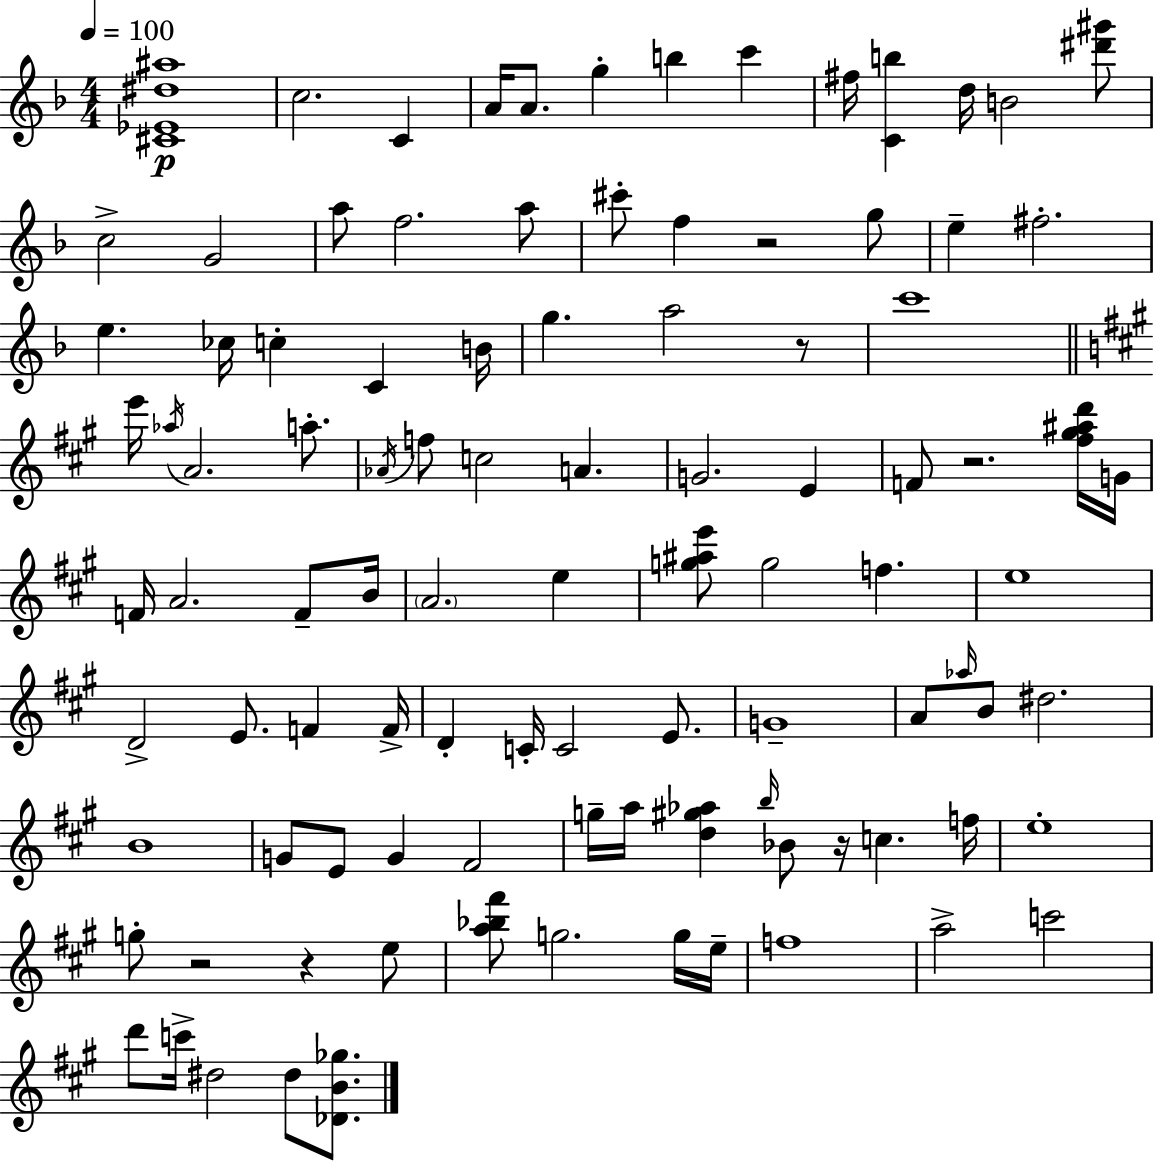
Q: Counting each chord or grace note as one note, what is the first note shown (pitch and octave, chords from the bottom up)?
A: [C#4,Eb4,D#5,A#5]